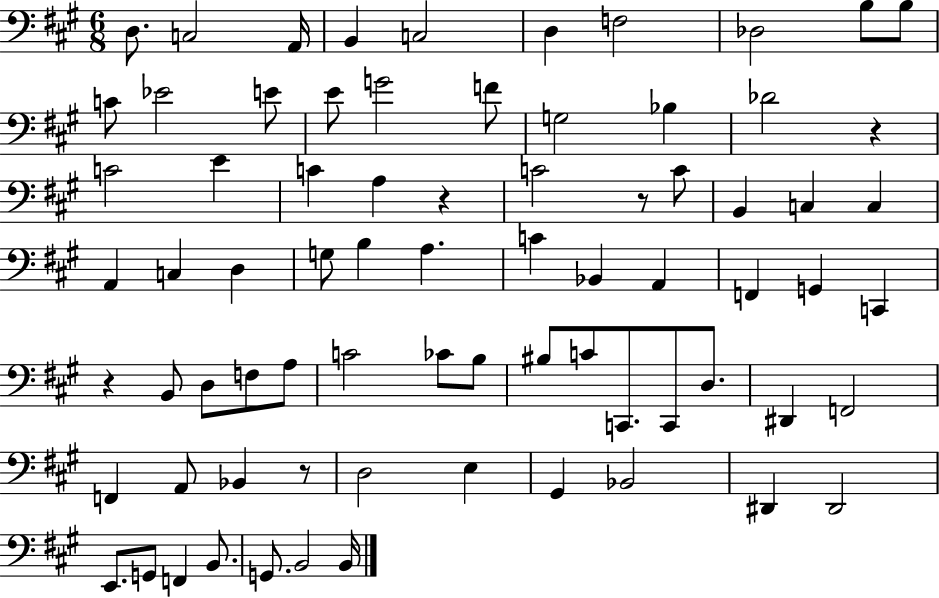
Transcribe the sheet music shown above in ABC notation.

X:1
T:
M:6/8
L:1/8
K:A clef=bass
D,3/2 =C,4 A,,/2 | B,,2 =C,4 | D,2 =F,4 | _D,4 B, B, |
=C _E4 =E | E =G4 =F | =G,4 _B,2 | _D4 z2 |
=C4 E2 | =C2 A,2 z2 | =C4 z =C | B,,2 =C,2 =C,2 |
A,,2 =C,2 D,2 | =G, B,2 A,3 | =C2 _B,,2 A,,2 | =F,,2 =G,,2 =C,,2 |
z2 B,, D, =F, A, | =C4 _C B, | ^B, =C =C,,3/2 =C,, D,3/2 | ^D,,2 =F,,4 |
=F,,2 A,, _B,,2 z | D,4 E,2 | G,,2 _B,,4 | ^D,,2 ^D,,4 |
E,,3/2 =G,, =F,,2 B,,3/2 | =G,,3/2 B,,4 B,,/2 |]